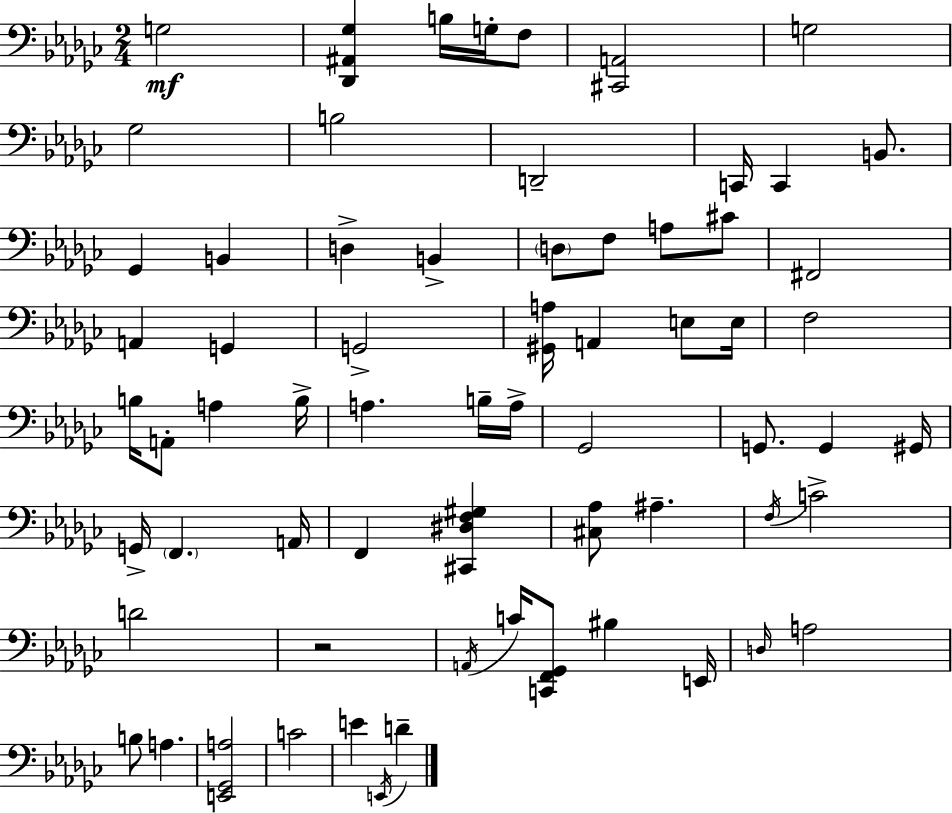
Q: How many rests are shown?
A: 1